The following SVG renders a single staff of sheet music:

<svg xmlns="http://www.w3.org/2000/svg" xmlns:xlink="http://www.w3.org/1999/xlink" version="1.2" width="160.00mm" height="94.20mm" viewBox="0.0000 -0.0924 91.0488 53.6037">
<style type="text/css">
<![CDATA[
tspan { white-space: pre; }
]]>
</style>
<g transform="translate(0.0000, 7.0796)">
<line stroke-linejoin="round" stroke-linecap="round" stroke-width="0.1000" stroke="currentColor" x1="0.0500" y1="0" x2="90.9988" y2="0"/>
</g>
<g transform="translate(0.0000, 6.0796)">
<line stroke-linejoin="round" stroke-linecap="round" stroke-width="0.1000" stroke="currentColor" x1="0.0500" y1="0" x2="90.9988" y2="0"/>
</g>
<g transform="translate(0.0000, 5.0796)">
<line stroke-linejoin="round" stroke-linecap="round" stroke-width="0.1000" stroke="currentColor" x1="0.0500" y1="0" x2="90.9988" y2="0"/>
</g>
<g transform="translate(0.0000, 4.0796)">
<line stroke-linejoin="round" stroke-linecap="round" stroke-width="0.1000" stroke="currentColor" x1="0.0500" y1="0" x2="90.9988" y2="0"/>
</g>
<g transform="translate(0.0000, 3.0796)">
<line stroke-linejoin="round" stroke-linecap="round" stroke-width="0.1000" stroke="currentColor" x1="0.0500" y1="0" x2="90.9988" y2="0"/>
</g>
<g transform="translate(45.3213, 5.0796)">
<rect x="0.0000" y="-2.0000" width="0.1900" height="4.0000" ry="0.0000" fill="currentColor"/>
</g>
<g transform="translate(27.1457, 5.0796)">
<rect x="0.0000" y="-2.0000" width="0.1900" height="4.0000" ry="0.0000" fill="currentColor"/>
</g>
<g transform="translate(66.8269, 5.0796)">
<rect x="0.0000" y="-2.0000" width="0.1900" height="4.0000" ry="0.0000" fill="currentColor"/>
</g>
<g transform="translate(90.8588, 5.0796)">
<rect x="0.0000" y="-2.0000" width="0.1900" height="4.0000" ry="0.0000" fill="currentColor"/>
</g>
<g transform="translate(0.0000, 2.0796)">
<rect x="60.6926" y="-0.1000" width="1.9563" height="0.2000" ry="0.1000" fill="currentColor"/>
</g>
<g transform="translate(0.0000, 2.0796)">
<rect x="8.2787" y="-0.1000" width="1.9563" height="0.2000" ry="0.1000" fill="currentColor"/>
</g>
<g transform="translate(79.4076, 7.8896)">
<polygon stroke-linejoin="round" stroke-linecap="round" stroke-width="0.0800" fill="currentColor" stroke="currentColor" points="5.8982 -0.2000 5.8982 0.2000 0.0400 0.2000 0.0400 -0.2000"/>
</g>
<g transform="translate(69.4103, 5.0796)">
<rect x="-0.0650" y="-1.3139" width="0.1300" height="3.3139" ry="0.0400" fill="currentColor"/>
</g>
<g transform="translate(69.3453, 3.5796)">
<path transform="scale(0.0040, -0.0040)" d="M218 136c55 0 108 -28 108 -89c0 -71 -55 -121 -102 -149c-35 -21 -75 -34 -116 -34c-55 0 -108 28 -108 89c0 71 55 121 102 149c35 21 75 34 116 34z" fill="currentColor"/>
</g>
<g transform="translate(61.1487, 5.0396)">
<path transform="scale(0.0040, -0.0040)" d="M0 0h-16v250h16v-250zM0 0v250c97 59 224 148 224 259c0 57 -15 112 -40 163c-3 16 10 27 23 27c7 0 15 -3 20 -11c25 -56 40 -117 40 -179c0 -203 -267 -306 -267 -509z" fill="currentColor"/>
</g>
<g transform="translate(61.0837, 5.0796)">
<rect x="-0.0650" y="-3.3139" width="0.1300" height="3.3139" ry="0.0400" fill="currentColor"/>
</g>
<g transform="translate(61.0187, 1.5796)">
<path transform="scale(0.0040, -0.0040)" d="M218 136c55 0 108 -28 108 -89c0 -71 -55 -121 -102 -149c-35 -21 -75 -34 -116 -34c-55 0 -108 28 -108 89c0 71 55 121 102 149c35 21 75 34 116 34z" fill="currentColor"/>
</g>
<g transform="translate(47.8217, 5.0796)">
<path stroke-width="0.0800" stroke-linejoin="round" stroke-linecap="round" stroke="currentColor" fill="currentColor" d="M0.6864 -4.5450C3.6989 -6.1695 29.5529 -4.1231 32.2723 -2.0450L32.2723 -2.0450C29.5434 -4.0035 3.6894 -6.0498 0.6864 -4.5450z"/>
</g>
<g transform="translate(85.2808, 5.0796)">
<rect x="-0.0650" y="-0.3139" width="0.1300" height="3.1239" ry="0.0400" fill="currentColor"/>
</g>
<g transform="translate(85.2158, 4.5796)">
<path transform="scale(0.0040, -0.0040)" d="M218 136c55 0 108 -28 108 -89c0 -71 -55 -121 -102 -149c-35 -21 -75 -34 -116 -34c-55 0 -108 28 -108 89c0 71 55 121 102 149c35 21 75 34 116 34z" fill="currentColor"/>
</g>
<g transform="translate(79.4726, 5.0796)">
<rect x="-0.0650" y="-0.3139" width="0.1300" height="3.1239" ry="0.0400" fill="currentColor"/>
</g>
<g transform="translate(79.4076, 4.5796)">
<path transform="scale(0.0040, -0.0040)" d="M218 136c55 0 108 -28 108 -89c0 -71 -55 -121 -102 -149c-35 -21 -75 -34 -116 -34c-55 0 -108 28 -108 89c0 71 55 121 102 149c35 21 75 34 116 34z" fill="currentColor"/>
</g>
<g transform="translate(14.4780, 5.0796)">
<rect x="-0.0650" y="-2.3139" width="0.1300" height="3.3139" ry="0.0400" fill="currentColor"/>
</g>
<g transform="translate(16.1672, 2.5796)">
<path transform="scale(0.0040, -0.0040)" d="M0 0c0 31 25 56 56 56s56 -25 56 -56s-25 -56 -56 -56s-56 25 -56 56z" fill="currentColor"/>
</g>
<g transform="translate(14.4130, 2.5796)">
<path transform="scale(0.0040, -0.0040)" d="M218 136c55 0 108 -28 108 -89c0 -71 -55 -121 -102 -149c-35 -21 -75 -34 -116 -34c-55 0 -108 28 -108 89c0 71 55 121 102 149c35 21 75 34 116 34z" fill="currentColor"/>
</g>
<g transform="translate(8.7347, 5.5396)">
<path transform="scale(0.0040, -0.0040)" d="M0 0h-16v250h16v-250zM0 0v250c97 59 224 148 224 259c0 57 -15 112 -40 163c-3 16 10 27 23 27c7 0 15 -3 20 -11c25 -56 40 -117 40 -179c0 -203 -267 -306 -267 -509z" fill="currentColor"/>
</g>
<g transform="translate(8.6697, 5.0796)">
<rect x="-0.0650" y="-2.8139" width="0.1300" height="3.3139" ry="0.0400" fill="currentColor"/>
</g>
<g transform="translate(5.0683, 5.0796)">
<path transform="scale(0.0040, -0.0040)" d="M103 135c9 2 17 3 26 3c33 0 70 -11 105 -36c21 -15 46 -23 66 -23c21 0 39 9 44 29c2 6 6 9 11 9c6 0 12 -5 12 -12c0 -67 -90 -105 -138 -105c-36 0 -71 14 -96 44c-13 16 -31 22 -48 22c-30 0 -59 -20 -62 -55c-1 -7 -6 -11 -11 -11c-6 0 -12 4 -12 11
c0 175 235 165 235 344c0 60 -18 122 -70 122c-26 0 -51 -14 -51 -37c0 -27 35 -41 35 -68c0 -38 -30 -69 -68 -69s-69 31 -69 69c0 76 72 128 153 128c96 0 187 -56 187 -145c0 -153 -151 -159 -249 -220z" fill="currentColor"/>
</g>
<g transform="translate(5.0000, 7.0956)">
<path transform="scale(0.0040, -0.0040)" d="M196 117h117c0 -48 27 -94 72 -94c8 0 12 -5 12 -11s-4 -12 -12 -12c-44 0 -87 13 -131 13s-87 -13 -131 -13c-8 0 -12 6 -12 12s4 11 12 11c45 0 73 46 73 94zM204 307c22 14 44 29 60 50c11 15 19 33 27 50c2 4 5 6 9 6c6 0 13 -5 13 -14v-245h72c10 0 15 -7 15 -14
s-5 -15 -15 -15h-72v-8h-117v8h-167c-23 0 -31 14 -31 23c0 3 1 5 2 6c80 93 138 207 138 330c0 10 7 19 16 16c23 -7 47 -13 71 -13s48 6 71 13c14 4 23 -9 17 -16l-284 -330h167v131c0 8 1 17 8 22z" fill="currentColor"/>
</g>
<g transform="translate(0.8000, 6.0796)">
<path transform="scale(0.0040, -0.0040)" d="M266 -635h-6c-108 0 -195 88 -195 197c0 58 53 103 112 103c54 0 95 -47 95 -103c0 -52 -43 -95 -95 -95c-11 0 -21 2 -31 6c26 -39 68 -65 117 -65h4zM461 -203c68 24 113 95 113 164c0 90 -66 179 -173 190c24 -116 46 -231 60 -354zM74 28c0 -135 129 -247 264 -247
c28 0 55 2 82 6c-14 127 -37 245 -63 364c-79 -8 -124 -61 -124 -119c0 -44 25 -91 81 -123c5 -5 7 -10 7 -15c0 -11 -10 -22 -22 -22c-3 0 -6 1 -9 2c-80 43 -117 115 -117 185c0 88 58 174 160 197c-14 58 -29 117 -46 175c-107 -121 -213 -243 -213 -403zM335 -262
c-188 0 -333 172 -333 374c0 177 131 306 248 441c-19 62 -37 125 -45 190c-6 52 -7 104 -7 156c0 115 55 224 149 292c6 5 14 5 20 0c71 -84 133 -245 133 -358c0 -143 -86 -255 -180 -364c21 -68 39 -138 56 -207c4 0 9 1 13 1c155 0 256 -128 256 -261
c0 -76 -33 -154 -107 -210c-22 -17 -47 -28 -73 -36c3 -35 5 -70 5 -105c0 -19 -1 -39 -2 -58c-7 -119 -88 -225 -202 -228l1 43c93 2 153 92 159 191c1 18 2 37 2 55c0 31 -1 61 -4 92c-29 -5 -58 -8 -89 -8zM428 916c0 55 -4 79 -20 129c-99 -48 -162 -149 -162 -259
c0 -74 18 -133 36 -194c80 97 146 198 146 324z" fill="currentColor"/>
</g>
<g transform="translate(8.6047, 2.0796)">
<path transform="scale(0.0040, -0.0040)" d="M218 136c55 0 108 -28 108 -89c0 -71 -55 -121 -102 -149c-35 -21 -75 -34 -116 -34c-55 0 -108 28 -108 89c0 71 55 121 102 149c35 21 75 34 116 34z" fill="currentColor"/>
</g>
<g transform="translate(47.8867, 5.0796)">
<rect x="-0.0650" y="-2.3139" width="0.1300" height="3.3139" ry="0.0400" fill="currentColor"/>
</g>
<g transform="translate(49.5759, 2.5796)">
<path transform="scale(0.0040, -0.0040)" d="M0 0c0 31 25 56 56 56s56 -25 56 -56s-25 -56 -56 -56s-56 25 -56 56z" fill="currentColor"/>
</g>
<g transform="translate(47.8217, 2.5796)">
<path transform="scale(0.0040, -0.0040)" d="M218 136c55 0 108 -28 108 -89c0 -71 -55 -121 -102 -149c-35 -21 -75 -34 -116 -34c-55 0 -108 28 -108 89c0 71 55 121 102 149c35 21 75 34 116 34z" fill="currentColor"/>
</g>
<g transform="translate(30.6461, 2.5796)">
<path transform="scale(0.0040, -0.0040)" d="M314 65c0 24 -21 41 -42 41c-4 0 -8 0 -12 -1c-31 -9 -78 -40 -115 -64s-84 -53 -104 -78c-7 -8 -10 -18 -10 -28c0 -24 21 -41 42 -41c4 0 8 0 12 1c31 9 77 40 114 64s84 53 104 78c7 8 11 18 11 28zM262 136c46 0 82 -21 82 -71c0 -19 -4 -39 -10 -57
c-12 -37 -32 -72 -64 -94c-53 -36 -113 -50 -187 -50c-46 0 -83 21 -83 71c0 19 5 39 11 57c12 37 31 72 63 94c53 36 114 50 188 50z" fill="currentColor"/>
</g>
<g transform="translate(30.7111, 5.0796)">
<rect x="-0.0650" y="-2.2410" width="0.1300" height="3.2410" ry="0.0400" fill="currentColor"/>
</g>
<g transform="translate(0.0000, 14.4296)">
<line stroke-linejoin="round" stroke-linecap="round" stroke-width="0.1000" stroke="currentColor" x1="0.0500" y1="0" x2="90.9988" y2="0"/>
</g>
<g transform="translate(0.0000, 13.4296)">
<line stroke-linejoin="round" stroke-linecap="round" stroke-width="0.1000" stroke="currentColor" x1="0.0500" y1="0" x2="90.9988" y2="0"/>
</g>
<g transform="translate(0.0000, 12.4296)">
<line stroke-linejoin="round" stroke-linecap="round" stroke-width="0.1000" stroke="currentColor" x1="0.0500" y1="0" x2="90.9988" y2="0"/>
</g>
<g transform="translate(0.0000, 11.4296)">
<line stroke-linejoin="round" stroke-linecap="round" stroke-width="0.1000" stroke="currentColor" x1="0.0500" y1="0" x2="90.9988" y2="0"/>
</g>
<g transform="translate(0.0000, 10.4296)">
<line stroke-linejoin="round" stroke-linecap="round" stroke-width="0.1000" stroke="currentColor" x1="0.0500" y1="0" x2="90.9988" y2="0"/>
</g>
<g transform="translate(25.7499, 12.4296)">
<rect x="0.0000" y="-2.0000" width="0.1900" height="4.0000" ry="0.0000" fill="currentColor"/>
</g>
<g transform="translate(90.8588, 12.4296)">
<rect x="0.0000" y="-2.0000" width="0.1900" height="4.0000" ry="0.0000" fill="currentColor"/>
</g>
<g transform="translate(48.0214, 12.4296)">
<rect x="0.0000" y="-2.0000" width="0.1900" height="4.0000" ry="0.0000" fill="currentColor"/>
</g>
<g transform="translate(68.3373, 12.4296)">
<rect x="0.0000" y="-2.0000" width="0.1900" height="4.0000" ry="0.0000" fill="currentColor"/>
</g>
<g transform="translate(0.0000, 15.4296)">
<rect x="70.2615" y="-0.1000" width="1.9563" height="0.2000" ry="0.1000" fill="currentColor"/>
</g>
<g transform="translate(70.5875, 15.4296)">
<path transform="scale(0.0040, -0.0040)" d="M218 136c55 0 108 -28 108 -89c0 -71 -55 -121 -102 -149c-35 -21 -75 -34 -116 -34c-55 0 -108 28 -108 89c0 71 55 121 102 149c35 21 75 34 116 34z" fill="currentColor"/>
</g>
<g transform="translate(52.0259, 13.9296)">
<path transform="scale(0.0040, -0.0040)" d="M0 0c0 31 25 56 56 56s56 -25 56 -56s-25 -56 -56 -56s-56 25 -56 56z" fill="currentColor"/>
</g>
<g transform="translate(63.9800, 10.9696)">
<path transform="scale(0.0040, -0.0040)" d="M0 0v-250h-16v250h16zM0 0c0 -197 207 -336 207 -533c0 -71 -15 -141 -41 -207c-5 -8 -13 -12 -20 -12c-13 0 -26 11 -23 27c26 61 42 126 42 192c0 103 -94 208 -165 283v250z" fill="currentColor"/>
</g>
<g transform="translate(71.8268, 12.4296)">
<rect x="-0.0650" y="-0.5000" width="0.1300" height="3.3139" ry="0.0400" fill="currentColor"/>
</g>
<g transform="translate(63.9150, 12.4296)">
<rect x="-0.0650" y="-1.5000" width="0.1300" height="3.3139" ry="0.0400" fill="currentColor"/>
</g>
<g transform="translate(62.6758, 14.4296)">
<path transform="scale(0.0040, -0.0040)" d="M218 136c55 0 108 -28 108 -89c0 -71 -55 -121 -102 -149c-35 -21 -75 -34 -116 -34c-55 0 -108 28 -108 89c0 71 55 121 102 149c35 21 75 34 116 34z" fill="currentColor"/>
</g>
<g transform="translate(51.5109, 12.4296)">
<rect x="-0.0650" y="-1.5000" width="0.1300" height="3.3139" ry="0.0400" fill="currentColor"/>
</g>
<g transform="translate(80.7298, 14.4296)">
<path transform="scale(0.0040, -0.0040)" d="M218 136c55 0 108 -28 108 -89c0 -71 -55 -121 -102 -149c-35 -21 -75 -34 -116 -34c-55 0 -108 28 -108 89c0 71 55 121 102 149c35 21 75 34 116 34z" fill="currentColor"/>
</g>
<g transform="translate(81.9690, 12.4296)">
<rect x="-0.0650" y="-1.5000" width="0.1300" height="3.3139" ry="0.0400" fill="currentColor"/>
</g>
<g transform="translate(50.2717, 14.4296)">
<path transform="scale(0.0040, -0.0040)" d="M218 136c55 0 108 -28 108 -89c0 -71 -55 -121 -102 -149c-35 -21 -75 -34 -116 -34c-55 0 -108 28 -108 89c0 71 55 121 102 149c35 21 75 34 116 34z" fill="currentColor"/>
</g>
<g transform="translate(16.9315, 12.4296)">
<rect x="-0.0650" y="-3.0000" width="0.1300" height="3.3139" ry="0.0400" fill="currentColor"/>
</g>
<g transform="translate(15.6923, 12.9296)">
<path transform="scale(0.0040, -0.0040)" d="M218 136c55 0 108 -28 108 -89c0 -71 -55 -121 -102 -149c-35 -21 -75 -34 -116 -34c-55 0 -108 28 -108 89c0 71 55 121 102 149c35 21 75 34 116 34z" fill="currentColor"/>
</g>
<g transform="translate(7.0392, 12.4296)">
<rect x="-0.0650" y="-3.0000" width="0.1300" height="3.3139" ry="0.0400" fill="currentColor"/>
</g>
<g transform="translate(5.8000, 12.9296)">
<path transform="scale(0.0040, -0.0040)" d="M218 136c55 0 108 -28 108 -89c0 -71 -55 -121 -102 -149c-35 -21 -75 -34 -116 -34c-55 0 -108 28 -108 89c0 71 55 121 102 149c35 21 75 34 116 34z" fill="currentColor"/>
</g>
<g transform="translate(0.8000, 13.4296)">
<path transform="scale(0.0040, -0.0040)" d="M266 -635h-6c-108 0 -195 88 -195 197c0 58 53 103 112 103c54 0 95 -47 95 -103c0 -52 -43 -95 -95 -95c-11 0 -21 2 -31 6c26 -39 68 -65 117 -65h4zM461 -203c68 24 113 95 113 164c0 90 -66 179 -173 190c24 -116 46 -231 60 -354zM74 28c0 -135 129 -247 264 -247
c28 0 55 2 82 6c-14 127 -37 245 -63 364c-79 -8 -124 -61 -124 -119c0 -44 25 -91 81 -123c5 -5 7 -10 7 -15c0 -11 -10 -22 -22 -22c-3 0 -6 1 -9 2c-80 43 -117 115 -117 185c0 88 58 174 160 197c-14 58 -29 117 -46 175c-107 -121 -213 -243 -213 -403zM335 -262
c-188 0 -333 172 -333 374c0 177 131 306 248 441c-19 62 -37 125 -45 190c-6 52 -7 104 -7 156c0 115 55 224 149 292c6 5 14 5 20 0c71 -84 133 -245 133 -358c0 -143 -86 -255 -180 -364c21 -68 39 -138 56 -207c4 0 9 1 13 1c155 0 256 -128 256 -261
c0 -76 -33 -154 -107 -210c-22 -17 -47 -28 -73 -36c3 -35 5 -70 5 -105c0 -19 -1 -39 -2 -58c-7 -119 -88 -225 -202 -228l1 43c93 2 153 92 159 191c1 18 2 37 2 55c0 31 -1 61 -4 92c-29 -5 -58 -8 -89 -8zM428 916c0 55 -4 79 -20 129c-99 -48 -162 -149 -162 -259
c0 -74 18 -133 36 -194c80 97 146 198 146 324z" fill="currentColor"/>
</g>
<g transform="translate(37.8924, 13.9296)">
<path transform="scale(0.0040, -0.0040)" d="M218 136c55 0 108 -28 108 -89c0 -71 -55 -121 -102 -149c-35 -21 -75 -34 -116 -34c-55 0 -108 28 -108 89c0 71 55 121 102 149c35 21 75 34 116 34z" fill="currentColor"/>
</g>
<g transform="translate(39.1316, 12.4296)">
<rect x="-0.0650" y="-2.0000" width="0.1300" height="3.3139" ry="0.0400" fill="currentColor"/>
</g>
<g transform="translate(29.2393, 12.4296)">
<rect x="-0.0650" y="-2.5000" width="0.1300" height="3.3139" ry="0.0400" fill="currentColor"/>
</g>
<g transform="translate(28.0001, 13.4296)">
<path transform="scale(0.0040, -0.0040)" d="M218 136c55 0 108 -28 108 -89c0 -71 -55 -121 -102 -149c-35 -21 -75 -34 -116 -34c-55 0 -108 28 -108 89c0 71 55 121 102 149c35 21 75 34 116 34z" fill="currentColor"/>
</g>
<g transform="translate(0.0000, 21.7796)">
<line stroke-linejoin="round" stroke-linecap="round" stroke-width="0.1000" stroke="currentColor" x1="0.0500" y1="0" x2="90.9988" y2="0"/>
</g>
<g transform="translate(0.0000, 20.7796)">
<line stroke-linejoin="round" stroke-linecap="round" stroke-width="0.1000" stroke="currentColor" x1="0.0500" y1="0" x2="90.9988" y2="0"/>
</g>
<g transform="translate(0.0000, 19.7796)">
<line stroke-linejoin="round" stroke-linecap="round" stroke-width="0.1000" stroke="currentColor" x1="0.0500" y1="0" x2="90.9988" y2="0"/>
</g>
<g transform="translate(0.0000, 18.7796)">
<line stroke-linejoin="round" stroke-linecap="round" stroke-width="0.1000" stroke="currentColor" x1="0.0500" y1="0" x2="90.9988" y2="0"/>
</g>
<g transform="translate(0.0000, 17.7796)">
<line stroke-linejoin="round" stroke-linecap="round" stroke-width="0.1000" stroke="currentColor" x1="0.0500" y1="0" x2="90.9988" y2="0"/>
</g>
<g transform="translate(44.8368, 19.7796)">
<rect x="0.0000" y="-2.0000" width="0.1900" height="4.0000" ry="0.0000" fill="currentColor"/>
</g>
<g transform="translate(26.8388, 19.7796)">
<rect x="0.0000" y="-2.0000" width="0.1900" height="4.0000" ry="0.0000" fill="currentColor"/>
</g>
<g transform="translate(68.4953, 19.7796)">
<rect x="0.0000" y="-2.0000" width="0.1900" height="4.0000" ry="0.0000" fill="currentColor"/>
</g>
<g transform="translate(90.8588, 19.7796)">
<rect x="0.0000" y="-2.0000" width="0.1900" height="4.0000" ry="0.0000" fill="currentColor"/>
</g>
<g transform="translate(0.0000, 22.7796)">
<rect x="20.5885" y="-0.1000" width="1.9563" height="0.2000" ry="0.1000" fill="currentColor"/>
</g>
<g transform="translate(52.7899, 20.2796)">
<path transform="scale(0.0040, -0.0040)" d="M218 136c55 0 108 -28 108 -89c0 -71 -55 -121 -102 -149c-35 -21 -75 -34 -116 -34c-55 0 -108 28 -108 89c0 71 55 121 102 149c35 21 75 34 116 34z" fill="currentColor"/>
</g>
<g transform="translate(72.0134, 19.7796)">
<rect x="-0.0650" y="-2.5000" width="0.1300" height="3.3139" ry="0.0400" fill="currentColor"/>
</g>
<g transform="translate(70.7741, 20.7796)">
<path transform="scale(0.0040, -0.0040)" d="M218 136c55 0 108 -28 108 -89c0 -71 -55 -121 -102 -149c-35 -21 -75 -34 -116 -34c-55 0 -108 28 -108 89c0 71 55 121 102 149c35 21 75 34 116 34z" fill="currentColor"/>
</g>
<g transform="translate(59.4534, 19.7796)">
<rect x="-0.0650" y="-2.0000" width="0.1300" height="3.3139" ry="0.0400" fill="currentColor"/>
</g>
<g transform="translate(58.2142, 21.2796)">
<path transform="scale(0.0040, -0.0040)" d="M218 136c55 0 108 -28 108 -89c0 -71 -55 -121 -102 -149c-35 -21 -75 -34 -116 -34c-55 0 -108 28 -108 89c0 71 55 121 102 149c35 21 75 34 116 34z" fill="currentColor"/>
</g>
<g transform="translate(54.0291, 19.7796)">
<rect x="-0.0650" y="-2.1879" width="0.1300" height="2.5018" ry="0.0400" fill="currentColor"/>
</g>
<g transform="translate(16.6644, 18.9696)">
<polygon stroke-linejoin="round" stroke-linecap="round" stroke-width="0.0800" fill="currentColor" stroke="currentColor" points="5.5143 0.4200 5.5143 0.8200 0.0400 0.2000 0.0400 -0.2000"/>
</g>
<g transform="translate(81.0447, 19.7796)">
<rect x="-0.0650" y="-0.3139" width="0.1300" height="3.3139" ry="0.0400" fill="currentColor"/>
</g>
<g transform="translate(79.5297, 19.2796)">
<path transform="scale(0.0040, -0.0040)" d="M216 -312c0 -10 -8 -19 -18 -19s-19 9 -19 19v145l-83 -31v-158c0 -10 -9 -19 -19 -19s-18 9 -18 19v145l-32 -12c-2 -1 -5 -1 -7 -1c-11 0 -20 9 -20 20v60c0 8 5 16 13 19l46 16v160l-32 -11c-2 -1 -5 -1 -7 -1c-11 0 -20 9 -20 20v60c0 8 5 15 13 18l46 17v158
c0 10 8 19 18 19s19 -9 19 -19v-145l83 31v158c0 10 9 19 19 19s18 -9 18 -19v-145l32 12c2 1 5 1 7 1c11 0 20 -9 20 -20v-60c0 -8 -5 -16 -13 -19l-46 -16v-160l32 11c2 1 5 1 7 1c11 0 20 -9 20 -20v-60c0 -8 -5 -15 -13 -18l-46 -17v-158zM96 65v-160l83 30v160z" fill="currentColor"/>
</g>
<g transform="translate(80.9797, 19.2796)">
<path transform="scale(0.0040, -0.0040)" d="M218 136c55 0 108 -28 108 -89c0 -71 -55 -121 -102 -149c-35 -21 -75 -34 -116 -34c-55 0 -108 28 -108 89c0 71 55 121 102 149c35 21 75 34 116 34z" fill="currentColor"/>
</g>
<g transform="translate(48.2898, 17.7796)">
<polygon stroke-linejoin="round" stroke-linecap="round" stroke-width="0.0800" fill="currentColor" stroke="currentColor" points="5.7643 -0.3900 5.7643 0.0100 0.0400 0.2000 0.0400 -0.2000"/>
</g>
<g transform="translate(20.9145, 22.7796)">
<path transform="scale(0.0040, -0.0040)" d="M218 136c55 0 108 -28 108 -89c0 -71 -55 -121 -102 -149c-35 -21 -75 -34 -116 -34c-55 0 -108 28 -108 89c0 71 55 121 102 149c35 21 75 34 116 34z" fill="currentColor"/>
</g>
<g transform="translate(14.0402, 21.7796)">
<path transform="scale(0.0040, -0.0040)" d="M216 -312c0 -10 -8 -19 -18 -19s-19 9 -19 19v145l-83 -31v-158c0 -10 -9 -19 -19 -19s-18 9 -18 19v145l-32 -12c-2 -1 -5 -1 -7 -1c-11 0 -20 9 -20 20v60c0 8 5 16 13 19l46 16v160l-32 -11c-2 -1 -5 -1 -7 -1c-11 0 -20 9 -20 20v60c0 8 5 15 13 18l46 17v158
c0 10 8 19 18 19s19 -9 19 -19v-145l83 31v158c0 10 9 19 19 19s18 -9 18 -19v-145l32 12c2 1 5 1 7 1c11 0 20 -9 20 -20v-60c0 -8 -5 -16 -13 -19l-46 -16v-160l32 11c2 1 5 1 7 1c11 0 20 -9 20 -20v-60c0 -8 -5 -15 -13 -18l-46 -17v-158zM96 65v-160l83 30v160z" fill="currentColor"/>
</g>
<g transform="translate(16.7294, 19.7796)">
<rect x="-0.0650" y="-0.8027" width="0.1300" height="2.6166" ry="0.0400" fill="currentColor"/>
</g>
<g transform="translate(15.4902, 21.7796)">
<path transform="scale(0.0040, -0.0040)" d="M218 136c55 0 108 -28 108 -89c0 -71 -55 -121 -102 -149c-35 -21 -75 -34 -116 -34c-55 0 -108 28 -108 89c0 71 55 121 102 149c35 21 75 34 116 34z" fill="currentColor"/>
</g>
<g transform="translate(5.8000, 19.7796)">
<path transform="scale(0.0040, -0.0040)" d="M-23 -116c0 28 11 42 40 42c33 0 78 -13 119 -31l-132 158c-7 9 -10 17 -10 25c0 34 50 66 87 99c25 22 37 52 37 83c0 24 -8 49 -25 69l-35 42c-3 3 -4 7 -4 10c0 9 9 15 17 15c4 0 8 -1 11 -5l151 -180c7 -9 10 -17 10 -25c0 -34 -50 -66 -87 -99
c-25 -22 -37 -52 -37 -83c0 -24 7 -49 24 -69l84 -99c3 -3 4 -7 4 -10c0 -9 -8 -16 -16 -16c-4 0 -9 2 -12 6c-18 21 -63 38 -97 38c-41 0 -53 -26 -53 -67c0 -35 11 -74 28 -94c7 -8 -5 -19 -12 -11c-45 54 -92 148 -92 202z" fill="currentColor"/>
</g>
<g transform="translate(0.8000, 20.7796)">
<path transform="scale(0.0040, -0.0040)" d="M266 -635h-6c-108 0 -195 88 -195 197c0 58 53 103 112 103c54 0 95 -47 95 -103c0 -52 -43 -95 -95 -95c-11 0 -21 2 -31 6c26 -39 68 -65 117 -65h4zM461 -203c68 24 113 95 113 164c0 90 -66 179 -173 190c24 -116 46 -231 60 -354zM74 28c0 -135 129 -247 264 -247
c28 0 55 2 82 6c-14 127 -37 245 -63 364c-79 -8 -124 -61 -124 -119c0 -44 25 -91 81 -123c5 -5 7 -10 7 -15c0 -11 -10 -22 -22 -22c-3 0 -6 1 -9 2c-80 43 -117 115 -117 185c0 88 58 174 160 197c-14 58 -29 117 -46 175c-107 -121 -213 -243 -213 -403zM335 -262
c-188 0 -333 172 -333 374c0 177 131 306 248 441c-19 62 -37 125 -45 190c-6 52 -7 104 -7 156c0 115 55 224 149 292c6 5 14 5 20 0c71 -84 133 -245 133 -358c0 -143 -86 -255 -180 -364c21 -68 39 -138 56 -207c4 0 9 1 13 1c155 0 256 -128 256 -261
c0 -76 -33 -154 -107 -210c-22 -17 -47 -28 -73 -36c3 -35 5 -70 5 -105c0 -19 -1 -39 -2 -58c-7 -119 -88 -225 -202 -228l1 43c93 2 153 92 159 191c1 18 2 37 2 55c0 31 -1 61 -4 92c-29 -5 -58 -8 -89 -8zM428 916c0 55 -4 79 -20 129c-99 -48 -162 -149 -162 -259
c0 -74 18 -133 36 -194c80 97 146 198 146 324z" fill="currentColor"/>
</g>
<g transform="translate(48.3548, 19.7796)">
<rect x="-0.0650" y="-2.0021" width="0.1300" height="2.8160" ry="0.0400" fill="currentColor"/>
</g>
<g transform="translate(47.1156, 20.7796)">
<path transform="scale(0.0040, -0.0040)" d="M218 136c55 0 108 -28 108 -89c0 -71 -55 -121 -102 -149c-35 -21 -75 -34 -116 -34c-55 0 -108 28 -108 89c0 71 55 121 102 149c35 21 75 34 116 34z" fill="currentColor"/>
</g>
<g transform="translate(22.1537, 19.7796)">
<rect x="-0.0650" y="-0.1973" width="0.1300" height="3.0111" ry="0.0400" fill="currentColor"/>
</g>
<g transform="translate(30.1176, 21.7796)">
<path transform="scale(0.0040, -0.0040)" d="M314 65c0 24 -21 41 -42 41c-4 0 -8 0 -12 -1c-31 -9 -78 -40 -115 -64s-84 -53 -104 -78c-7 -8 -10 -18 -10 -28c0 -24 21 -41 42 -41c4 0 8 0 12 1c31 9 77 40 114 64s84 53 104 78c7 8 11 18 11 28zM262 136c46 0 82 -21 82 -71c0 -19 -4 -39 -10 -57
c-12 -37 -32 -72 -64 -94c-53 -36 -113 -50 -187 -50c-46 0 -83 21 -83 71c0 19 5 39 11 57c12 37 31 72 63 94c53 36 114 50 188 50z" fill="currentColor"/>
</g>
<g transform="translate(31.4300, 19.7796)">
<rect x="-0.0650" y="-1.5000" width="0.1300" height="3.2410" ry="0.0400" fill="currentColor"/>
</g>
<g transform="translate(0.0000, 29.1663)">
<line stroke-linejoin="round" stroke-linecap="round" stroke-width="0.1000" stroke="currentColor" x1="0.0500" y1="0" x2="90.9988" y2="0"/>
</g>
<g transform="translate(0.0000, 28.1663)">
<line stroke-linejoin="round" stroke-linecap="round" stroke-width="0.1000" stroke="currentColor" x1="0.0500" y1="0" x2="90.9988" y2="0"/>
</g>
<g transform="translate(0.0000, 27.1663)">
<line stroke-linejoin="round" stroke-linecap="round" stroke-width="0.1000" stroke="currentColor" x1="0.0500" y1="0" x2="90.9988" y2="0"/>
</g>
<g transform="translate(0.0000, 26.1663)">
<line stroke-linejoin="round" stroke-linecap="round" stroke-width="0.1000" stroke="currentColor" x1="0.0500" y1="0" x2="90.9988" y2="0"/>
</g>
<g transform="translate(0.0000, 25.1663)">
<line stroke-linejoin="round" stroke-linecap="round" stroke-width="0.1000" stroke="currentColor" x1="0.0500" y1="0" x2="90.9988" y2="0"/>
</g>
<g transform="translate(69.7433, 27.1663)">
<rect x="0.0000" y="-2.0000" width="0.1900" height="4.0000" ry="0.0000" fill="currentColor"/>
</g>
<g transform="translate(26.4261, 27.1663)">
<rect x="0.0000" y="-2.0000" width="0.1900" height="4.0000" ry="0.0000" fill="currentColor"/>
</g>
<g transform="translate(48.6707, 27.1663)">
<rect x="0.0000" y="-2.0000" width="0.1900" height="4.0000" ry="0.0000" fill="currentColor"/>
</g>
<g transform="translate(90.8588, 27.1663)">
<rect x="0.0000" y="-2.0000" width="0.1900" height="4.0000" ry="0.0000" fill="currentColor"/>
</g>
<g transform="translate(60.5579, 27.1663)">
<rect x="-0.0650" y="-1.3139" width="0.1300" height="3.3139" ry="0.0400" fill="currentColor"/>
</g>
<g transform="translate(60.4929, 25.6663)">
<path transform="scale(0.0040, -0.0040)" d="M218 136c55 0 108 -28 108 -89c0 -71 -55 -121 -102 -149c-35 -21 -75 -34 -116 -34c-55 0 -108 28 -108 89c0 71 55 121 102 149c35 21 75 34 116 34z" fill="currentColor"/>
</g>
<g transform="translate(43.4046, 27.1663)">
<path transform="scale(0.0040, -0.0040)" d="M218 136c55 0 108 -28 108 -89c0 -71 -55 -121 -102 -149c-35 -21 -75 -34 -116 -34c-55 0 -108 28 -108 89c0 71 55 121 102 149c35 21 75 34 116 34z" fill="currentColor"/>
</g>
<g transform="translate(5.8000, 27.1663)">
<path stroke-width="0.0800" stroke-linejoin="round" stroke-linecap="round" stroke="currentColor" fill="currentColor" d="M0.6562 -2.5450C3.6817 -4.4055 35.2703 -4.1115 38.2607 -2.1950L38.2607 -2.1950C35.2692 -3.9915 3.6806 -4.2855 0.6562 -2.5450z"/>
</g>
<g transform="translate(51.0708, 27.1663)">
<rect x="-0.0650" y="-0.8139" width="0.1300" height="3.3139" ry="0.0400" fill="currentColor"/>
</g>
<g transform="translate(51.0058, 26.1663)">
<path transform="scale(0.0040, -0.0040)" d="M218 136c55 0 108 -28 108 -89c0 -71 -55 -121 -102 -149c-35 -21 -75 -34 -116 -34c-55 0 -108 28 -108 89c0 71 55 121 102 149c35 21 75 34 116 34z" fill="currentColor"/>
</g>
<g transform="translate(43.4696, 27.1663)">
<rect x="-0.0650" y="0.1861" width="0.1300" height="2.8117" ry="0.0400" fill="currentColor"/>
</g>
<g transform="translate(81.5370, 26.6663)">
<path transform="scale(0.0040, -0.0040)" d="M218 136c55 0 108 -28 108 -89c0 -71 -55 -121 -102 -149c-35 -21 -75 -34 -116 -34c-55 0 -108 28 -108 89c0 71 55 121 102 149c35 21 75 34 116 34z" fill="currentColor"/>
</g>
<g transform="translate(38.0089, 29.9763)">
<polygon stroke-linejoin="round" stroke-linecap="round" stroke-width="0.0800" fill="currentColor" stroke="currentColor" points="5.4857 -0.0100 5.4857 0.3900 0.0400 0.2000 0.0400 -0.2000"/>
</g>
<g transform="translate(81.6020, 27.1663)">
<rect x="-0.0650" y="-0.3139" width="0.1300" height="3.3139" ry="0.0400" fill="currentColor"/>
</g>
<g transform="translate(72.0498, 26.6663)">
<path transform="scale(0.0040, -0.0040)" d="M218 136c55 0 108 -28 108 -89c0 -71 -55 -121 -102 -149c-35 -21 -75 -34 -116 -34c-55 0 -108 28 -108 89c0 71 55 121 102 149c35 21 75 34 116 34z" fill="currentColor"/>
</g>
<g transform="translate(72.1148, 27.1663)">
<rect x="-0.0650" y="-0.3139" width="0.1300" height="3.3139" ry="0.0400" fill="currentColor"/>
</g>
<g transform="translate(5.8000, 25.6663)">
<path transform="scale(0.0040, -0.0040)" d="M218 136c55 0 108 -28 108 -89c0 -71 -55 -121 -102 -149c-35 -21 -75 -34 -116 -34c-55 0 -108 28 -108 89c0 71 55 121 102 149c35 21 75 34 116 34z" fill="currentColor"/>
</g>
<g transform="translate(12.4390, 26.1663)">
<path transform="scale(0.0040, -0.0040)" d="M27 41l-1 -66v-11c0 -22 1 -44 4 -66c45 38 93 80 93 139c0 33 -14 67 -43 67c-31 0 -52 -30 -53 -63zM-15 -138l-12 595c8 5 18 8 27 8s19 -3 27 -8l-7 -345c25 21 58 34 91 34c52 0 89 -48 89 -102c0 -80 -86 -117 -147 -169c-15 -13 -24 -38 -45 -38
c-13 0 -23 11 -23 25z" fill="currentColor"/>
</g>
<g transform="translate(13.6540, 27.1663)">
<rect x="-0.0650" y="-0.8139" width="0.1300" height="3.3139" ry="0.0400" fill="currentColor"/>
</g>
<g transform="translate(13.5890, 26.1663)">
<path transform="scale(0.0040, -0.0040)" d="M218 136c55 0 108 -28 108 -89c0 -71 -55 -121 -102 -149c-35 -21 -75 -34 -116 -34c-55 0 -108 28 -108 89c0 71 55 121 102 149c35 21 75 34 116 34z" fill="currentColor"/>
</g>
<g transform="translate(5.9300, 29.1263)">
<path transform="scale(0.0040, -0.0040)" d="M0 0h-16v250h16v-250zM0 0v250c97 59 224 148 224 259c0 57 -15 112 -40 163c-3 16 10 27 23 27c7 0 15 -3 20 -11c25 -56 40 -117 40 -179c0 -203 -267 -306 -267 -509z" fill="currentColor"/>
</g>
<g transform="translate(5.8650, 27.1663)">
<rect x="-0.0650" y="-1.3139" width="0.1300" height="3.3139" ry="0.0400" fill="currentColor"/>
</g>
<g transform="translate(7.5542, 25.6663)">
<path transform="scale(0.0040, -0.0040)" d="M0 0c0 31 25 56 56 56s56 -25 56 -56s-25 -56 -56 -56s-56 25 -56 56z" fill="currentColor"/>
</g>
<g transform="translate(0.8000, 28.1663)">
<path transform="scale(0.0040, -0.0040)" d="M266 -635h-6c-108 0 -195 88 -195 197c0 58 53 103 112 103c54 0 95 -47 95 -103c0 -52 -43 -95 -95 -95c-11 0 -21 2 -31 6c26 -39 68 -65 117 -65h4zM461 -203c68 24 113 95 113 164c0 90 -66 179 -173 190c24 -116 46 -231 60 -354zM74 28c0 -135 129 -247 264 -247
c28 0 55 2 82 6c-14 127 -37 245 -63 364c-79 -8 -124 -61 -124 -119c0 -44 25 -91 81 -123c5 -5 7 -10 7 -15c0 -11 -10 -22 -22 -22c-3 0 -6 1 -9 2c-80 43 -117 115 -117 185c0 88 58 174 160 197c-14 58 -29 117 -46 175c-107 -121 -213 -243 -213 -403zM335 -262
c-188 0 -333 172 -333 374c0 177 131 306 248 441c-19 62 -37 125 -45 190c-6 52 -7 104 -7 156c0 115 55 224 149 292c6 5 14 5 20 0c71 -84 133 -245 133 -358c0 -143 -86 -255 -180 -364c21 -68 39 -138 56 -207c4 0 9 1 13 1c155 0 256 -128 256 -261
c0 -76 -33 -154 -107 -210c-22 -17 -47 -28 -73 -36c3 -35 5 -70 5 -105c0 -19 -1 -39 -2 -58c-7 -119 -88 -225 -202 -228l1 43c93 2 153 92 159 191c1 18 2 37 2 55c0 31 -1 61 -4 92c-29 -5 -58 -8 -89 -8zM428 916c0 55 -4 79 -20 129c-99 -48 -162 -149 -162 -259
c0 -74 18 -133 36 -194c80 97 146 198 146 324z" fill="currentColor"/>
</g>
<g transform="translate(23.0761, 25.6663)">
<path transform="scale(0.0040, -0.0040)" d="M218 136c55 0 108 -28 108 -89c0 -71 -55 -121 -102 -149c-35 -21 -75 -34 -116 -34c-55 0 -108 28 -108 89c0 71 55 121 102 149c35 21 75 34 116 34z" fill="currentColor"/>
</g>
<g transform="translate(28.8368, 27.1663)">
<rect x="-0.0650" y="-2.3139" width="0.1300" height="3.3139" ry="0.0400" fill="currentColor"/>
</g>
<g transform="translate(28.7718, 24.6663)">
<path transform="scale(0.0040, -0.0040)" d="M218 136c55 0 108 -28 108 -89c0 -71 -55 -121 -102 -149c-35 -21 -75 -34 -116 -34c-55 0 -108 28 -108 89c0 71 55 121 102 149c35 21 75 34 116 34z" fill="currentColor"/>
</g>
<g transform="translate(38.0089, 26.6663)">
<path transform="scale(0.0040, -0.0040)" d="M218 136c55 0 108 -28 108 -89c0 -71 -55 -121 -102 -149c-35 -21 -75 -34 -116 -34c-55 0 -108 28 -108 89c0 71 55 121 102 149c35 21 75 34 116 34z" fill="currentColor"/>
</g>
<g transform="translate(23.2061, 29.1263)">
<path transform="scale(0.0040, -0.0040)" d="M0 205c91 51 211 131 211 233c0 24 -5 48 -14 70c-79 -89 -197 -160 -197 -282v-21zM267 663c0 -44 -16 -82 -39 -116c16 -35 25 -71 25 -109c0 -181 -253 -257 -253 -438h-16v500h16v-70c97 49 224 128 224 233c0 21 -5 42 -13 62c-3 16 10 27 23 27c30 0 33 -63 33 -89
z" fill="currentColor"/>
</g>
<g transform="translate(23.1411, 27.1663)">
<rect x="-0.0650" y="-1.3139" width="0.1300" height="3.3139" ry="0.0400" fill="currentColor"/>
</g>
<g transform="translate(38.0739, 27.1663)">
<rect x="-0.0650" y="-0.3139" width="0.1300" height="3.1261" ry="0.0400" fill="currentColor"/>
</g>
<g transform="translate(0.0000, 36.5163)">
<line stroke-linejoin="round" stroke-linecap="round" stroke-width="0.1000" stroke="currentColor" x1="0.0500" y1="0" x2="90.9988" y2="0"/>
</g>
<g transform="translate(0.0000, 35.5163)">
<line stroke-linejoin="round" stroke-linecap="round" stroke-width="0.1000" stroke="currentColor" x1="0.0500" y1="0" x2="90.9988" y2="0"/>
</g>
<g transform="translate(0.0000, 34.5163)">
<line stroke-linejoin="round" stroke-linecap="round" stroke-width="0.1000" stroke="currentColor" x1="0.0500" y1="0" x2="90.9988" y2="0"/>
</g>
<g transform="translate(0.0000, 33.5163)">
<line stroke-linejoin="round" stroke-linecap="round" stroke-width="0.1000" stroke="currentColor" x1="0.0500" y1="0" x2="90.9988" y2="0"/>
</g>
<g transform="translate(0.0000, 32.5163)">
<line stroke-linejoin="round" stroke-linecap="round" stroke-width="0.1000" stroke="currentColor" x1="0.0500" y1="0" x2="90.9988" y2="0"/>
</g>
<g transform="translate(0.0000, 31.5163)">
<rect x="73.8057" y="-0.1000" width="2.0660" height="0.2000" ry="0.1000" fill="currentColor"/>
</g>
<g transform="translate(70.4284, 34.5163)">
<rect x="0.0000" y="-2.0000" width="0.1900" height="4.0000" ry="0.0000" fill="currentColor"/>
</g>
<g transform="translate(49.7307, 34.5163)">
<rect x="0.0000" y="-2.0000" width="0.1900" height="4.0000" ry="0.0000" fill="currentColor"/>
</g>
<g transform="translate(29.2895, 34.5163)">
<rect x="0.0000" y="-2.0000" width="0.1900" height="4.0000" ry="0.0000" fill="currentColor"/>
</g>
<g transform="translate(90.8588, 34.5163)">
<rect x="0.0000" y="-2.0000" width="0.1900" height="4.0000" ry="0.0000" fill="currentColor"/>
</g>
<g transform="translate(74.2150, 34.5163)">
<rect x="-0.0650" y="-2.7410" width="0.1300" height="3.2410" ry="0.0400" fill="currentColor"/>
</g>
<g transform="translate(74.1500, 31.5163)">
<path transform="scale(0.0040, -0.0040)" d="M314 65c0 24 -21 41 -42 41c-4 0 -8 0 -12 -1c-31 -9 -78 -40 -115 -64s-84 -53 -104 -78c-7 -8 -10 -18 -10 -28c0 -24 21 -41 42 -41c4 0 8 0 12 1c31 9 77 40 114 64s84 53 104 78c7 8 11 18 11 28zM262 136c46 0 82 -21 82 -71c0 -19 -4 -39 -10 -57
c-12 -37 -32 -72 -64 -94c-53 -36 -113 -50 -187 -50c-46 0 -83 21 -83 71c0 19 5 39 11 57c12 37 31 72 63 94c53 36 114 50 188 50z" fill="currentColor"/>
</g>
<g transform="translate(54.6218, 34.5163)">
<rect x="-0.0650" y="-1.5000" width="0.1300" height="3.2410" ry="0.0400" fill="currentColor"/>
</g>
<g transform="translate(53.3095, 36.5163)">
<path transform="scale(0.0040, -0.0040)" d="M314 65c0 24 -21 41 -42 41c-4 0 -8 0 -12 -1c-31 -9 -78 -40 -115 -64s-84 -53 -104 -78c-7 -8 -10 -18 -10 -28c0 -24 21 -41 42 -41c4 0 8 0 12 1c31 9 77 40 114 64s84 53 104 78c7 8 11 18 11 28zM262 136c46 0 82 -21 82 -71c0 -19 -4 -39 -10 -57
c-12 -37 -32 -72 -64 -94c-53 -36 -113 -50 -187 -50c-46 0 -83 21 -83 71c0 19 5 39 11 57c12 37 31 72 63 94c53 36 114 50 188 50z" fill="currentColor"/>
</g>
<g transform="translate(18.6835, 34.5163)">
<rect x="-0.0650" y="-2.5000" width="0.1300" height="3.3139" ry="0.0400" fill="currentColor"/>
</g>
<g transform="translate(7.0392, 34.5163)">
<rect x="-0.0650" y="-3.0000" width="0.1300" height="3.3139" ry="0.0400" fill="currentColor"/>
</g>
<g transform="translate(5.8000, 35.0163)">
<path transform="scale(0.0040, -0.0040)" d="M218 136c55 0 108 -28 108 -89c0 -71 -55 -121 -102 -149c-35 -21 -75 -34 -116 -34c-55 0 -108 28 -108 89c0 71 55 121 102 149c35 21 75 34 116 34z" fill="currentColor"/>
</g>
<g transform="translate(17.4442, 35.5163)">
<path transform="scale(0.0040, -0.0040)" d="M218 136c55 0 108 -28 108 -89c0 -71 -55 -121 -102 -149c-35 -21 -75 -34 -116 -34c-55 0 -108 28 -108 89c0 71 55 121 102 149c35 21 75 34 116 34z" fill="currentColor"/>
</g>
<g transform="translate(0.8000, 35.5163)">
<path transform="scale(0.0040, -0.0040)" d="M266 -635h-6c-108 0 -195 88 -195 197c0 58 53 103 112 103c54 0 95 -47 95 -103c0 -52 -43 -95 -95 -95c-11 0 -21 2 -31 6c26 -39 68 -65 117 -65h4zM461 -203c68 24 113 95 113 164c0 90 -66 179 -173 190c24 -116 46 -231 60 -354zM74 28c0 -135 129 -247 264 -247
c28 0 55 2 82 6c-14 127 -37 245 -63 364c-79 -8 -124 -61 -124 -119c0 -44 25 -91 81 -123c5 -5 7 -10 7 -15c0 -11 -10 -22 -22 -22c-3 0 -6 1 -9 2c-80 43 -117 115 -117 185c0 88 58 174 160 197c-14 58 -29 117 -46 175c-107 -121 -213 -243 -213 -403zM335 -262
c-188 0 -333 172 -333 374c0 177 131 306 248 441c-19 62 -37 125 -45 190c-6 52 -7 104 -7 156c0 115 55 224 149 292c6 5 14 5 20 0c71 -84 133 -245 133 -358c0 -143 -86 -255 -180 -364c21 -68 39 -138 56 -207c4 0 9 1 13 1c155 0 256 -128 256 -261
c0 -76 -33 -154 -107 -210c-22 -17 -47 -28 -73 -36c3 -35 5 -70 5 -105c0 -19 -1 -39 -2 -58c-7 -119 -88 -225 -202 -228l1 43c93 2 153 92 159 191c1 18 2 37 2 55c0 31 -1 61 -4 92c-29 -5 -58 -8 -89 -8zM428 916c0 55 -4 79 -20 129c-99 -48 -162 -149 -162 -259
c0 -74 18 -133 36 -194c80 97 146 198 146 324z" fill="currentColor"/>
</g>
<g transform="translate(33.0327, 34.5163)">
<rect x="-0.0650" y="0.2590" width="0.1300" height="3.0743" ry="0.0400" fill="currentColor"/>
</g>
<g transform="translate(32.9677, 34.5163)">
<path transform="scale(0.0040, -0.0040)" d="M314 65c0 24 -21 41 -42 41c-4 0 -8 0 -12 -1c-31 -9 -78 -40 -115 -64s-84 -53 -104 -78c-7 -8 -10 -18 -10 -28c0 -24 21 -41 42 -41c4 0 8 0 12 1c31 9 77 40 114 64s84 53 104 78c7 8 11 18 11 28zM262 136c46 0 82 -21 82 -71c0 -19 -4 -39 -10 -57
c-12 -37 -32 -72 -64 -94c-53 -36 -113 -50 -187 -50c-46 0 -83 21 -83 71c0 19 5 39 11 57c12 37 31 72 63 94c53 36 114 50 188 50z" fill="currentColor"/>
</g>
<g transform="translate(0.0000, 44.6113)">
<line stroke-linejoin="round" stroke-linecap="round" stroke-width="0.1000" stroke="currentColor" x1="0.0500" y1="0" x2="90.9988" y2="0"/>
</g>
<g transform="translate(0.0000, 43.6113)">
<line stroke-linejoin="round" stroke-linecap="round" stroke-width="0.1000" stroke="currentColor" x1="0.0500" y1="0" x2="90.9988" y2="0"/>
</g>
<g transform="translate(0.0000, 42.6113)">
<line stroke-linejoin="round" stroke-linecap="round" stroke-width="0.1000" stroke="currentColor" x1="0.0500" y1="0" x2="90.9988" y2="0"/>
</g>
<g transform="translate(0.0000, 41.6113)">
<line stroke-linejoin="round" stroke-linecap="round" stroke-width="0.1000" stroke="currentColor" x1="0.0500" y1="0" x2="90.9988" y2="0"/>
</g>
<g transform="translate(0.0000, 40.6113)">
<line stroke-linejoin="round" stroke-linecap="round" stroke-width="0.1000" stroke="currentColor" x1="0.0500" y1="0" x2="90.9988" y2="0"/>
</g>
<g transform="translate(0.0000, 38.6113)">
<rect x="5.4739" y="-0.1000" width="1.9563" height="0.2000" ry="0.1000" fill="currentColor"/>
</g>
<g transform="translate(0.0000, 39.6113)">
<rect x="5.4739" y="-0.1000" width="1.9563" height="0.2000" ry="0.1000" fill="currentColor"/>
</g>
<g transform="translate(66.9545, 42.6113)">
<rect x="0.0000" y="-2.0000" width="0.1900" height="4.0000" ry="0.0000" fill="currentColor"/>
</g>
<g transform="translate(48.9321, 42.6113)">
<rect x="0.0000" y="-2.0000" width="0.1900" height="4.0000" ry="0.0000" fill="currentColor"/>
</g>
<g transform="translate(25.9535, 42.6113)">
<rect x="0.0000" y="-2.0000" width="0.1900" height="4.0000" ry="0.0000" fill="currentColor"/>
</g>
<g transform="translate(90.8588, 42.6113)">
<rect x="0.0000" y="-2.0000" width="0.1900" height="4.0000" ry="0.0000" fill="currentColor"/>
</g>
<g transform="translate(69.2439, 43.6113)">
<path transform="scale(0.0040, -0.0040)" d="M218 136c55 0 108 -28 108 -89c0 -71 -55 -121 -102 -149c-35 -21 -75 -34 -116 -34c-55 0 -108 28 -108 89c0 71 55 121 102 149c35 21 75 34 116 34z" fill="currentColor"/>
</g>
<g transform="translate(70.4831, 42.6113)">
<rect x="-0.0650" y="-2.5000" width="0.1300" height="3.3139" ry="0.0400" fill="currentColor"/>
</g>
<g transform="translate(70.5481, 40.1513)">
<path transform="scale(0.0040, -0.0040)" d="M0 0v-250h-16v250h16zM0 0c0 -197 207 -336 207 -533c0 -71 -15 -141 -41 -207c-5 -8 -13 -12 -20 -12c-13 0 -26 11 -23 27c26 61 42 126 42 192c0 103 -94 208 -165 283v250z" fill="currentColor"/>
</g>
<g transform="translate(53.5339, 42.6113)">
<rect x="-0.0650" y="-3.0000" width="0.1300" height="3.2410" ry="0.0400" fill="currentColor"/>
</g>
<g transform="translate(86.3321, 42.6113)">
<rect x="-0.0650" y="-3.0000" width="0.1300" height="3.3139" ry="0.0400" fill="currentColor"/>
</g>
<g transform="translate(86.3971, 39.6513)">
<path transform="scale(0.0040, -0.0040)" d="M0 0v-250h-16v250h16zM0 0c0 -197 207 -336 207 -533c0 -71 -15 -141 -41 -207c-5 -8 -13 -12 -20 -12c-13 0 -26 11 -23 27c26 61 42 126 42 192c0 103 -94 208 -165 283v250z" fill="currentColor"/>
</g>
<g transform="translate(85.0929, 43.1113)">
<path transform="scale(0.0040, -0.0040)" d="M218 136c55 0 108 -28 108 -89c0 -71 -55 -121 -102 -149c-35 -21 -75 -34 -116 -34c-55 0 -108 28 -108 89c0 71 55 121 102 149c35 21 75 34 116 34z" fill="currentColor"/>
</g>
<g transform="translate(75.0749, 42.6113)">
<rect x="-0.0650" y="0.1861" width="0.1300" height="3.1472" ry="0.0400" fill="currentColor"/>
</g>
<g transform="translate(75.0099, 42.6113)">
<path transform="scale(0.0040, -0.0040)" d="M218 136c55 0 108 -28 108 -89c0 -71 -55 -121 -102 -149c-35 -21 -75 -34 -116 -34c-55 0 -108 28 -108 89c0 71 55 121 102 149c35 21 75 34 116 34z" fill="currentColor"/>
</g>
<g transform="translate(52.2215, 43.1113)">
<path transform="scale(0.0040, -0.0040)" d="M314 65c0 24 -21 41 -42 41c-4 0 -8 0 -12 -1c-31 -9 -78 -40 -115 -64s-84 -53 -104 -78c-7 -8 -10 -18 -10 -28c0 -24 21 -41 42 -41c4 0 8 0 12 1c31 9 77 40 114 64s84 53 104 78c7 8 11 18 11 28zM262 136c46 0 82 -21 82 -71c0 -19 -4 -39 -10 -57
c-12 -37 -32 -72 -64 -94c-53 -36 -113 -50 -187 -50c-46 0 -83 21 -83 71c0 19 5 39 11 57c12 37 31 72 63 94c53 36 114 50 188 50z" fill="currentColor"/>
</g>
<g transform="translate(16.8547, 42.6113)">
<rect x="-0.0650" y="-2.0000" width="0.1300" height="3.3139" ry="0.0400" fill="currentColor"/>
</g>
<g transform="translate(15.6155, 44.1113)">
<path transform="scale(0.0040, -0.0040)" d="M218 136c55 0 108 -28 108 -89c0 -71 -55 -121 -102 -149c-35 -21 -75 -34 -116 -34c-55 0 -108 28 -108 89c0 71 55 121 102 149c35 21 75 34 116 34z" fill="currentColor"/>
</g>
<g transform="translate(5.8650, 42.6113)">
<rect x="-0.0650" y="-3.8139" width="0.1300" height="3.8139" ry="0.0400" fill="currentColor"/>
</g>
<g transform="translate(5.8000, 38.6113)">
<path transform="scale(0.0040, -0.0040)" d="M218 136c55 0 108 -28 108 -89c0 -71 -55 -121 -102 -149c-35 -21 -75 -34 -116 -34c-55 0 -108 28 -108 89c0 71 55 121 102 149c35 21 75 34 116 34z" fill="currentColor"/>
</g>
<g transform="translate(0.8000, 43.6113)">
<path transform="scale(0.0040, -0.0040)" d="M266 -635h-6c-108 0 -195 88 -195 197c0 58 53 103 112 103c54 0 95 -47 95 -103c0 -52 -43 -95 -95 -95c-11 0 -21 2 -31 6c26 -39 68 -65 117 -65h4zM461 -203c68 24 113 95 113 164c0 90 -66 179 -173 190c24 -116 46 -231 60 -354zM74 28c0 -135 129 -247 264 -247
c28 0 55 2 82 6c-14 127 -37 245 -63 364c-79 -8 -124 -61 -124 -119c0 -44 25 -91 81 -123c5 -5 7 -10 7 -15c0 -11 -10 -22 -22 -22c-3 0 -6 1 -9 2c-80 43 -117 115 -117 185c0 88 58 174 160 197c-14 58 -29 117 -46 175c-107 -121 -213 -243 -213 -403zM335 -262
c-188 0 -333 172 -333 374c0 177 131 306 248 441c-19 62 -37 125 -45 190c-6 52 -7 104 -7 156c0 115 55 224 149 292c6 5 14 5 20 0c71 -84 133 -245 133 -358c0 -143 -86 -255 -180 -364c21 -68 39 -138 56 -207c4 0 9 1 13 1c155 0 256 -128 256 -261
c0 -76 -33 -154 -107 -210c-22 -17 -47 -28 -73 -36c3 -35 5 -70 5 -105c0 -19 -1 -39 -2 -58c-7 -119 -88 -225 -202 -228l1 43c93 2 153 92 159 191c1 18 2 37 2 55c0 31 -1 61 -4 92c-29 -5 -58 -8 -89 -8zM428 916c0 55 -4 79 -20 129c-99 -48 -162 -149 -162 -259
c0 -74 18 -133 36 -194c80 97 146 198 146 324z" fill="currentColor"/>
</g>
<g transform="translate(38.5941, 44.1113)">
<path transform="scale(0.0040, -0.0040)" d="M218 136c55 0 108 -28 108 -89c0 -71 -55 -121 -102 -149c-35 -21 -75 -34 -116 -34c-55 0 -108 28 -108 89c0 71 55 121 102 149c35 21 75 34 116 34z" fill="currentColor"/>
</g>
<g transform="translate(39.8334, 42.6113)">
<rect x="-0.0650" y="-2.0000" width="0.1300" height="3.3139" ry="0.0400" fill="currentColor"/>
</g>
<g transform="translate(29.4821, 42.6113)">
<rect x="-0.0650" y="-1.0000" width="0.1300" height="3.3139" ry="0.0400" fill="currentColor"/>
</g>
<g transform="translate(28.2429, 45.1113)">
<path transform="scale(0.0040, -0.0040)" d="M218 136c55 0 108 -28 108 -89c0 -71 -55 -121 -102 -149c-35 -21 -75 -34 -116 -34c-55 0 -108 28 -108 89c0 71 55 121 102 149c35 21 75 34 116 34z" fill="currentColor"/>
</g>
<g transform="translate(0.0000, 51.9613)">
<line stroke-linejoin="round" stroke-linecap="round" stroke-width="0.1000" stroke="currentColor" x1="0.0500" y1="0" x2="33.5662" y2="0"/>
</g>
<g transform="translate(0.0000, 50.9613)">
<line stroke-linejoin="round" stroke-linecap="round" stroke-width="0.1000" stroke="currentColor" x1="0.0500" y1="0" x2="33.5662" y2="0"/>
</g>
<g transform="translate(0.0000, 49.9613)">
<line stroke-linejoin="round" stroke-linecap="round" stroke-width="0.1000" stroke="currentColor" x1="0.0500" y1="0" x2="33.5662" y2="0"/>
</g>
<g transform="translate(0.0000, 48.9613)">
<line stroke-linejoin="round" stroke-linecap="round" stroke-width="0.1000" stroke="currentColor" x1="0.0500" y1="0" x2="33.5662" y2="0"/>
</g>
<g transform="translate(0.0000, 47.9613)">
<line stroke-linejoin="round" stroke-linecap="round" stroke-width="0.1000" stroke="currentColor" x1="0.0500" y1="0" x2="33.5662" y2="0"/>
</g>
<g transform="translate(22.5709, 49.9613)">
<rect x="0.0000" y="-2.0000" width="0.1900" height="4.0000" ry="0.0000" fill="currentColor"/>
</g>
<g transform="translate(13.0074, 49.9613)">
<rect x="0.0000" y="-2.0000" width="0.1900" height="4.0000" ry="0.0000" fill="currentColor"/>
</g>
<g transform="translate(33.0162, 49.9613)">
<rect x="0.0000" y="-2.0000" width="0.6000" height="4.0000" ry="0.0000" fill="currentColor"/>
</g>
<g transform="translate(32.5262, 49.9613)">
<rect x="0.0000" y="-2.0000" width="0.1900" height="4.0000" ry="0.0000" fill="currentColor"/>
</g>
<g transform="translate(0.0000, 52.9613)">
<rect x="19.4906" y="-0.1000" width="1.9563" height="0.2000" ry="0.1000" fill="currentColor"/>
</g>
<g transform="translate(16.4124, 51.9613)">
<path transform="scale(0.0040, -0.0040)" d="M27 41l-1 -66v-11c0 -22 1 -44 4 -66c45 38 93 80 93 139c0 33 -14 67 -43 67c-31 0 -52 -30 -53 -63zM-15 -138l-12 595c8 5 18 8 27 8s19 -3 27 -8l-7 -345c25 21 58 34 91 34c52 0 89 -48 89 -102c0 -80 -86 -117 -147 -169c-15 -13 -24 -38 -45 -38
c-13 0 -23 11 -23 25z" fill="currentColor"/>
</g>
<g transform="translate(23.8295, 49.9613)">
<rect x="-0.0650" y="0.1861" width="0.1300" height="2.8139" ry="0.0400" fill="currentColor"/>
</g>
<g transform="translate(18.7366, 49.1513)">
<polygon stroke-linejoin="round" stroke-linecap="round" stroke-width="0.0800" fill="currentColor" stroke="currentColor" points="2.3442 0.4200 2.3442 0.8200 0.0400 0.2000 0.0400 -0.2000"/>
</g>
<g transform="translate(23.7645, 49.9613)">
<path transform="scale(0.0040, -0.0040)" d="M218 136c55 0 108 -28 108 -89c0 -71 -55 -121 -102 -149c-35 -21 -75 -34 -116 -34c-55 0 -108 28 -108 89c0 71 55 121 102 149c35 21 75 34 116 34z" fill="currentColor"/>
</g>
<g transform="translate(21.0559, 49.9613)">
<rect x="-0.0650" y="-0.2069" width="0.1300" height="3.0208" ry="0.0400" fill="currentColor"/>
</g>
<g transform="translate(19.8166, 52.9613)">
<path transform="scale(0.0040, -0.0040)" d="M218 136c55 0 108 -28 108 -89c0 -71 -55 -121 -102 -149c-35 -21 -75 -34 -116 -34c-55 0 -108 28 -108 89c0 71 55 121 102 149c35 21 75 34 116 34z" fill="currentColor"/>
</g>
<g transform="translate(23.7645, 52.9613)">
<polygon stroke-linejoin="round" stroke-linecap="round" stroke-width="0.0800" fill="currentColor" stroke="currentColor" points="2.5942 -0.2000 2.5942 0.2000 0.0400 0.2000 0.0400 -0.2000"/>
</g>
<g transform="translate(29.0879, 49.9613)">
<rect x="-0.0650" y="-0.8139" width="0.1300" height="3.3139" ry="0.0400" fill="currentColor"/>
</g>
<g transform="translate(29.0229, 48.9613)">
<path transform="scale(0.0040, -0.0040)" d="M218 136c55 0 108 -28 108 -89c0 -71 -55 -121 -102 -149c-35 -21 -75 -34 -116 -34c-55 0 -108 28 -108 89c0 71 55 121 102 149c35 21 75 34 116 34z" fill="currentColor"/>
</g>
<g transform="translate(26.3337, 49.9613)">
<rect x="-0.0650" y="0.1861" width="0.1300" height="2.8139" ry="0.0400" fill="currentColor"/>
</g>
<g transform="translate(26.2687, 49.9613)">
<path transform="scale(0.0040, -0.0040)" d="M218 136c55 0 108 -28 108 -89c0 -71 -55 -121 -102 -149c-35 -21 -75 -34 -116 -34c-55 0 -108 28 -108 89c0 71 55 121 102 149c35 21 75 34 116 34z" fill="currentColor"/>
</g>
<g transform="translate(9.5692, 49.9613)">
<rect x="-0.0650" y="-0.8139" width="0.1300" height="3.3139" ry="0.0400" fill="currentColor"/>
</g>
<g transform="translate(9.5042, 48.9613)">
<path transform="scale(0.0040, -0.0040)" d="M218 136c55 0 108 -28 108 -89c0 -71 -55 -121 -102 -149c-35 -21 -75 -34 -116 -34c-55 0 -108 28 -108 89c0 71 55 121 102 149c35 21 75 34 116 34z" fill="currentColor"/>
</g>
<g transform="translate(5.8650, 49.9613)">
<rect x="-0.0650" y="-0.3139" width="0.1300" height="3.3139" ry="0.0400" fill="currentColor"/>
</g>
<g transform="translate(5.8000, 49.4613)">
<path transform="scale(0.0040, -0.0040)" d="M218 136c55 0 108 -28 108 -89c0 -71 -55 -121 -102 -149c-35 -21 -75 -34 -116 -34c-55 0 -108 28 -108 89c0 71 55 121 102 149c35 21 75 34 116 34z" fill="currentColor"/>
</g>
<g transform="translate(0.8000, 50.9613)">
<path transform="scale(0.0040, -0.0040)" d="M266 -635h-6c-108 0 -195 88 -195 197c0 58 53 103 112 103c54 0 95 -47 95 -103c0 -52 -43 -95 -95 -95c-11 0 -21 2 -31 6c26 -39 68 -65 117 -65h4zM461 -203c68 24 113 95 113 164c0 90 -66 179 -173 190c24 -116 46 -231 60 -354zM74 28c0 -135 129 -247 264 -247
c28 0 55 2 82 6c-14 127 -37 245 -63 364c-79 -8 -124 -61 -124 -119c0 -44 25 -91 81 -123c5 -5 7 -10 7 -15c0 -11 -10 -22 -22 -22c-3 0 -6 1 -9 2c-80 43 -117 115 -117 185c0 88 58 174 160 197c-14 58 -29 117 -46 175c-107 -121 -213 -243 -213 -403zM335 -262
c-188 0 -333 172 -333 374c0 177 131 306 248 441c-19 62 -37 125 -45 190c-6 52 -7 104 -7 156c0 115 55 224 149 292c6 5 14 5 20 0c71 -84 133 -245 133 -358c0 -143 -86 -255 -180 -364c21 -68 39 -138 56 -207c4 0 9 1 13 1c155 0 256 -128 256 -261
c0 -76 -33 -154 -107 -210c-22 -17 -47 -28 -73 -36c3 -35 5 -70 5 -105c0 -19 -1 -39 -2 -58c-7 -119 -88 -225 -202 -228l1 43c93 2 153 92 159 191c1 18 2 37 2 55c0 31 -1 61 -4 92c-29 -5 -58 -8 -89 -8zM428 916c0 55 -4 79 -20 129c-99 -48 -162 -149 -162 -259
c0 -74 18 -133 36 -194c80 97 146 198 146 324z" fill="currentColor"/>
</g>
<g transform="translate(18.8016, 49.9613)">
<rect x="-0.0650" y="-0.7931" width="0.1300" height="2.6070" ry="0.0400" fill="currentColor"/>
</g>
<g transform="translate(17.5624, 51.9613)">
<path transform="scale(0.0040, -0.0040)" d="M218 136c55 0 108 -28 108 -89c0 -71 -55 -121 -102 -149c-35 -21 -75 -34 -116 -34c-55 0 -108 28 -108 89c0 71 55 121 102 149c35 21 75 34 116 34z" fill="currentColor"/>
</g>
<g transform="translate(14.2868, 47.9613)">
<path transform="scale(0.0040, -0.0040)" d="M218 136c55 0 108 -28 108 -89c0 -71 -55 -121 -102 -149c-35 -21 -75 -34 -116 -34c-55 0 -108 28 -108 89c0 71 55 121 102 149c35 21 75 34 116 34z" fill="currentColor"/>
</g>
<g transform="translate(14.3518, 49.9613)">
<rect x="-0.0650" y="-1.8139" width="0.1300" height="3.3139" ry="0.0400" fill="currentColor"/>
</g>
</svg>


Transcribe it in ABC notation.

X:1
T:
M:2/4
L:1/8
K:C
a g3 | g4 | (g3 b | e2 c) c |
A2 A2 | G2 F2 | E3 E | C2 E2 |
z2 ^E C | E4 | G A F2 | G2 ^c2 |
(e3/2 _d2 e/2 | g2 c B) | d2 e2 | c2 c2 |
A2 G2 | B4 | E4 | a4 |
c'2 F2 | D2 F2 | A4 | G B2 A |
c2 d2 | f2 _E C | B B d2 |]